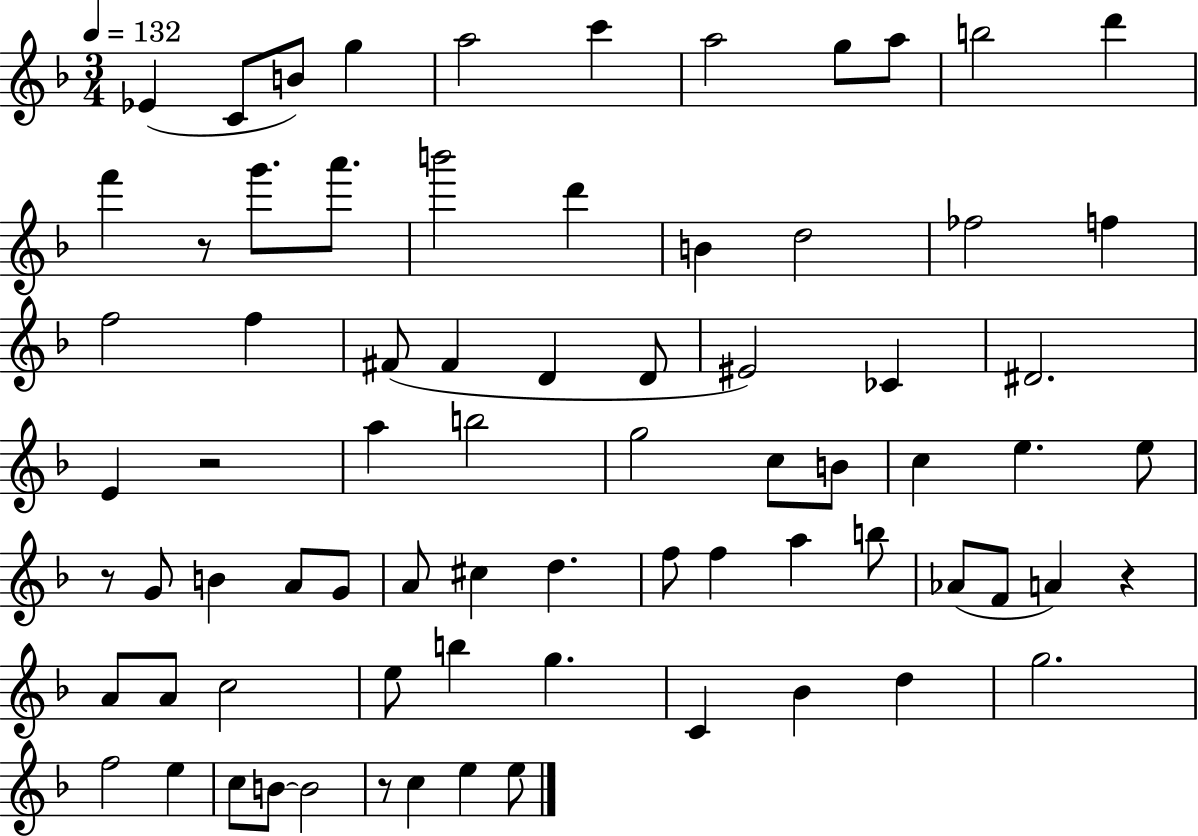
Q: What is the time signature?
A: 3/4